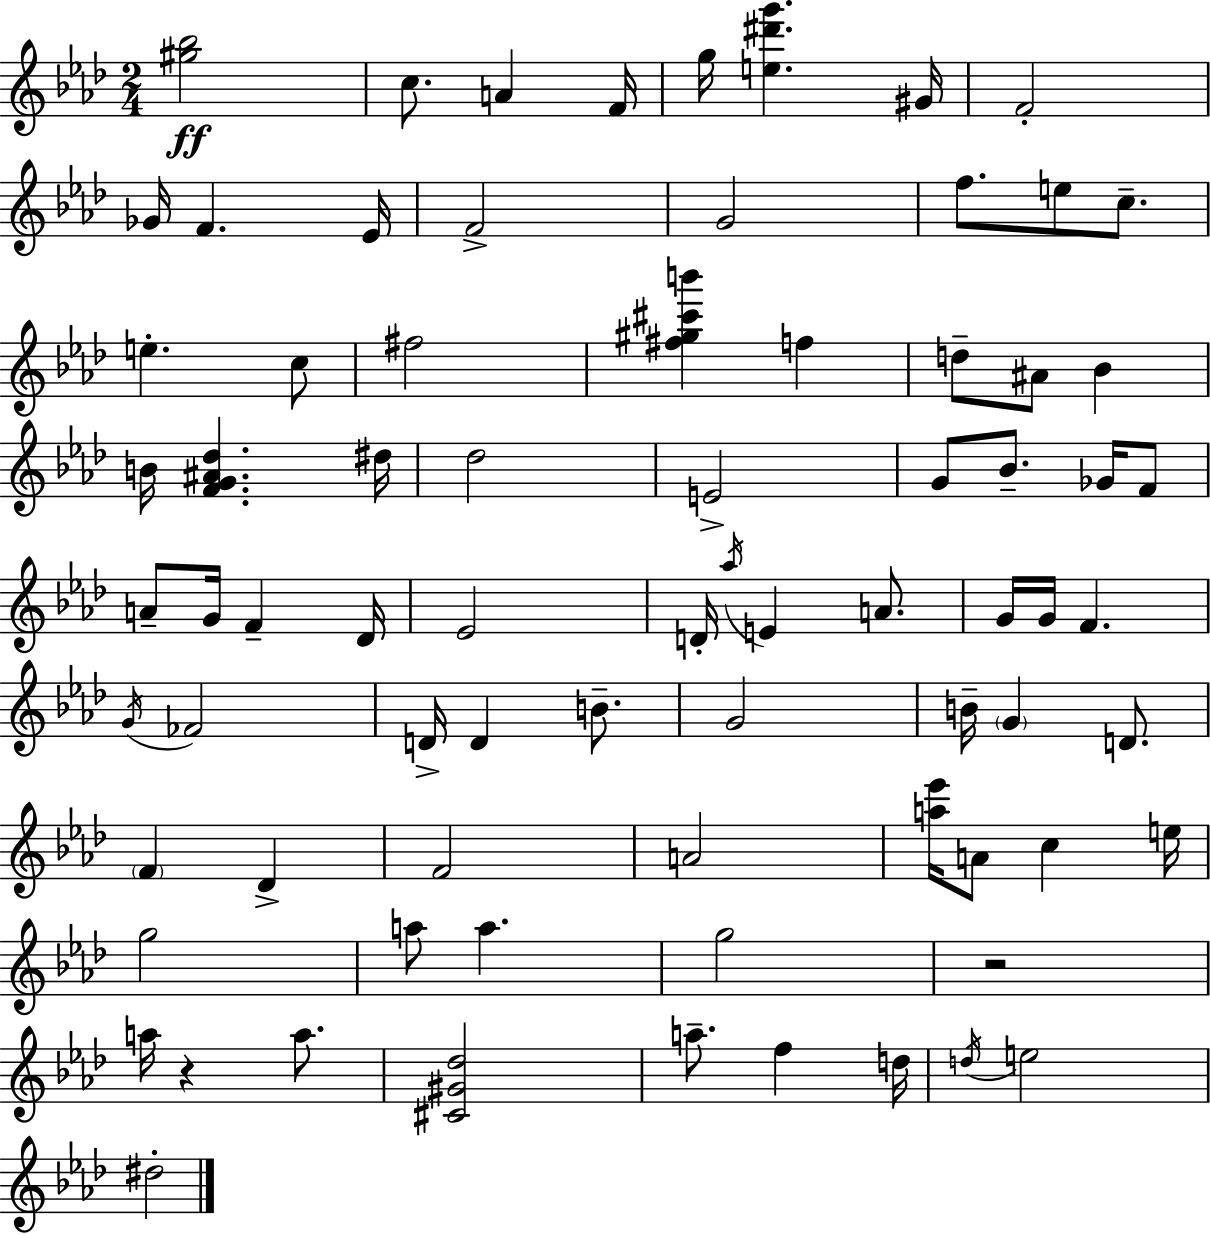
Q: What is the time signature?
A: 2/4